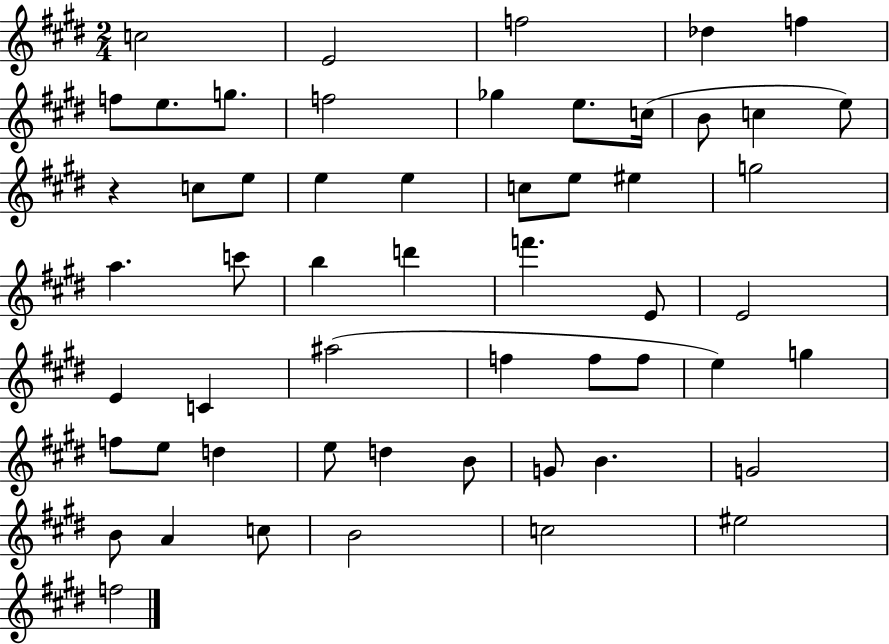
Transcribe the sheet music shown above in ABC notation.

X:1
T:
M:2/4
L:1/8
K:E
=c4 | E4 | =f4 | _d2 =f2 |
=f e3/2 =g3/2 | =f4 | _g2 e3/2 (=c/2 | B =c2 e) |
z2 =c e | e2 e2 | =c e ^e2 | =g4 |
a3 =c' | b2 =d'2 | =f'3 E | E4 |
E2 =C2 | (^a4 | =f2 =f =f | e2) =g2 |
=f e =d2 | e =d2 B | =G B3 | =G4 |
B A2 =c | B4 | =c4 | ^e4 |
=f4 |]